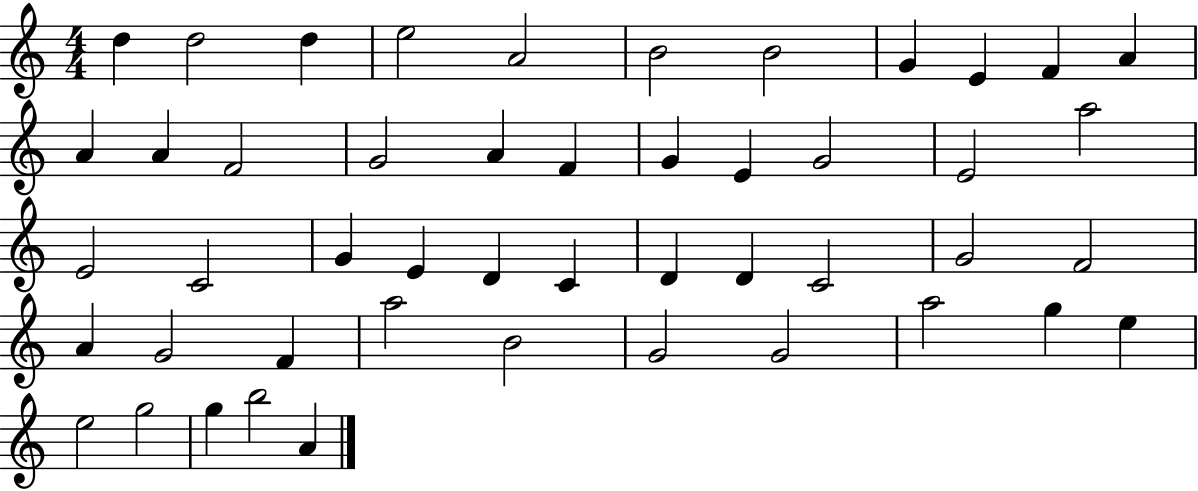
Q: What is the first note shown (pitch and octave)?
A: D5